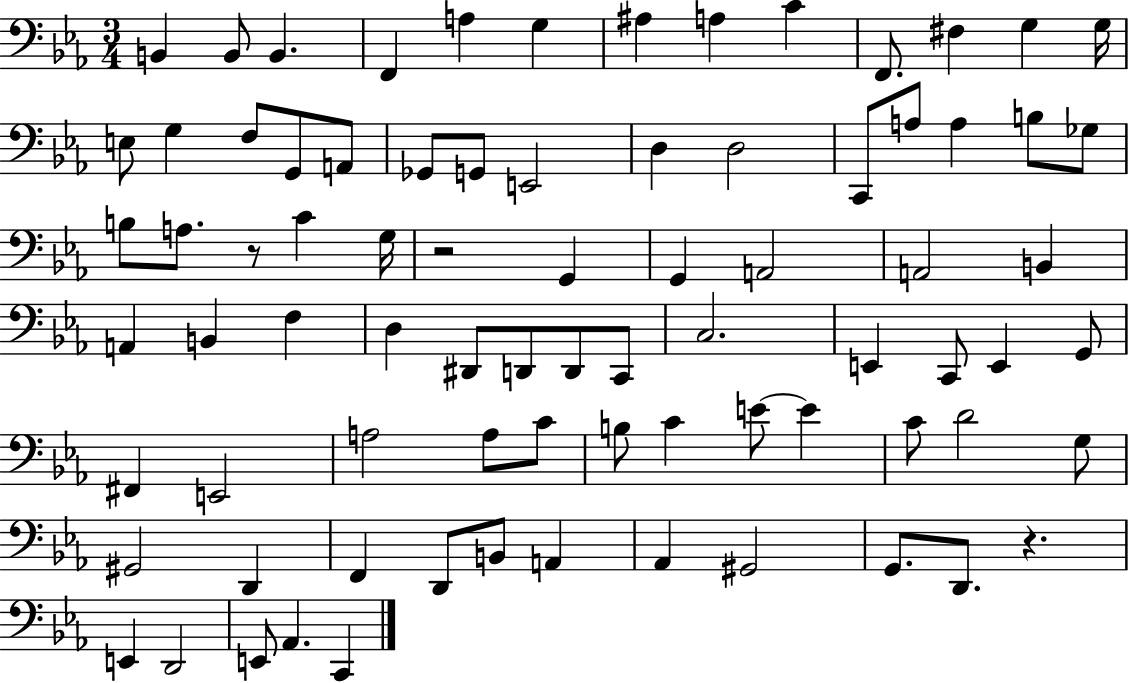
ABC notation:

X:1
T:
M:3/4
L:1/8
K:Eb clef=bass
=B,,2 =B,, =B,,3 | F,,2 =A,2 G,2 | ^A,2 =A,2 C2 | F,,3/2 ^F,2 G,2 G,/2 |
=E, G,2 F, G,, =A,, | _G,, =G,, =E,,4 | D,2 D,4 | C,, =A, =A,2 =B, _G, |
=B, =A,3/2 z C2 G,/2 | z4 G,,2 | G,,2 =A,,4 | =A,,4 =B,,2 |
=A,,2 =B,,2 F,2 | D,2 ^D,, =D,, =D,, C,, | C,6 | =E,,2 C,, =E,,2 G,, |
^F,,2 =E,,4 | =A,4 =A, C | =B, C2 =E- =E2 | C D4 G, |
^G,,4 D,,2 | F,,2 D,, =B,, =A,,2 | A,,2 ^G,,4 | G,,3/2 D,,3/2 z3 |
=E,,2 D,,4 | =E,, A,,3 C,,2 |]